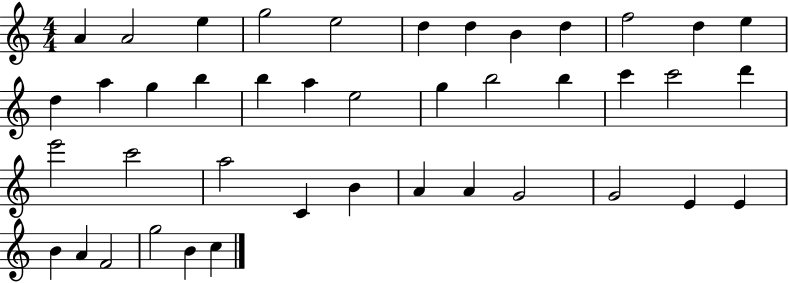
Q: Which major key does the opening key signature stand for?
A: C major